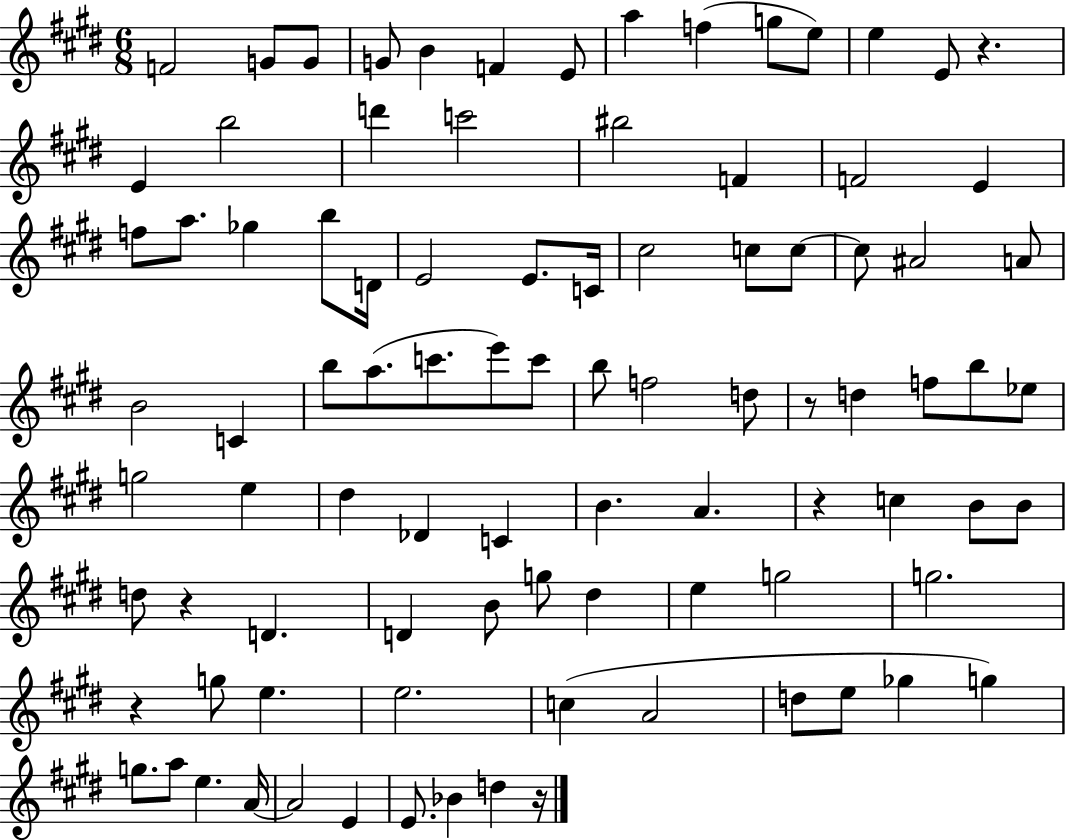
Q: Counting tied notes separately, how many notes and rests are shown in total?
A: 92